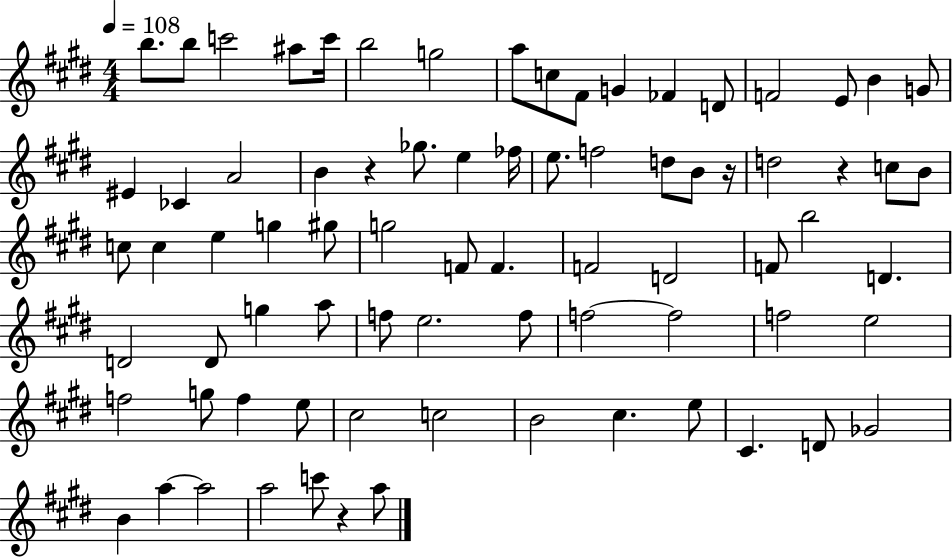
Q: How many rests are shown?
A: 4